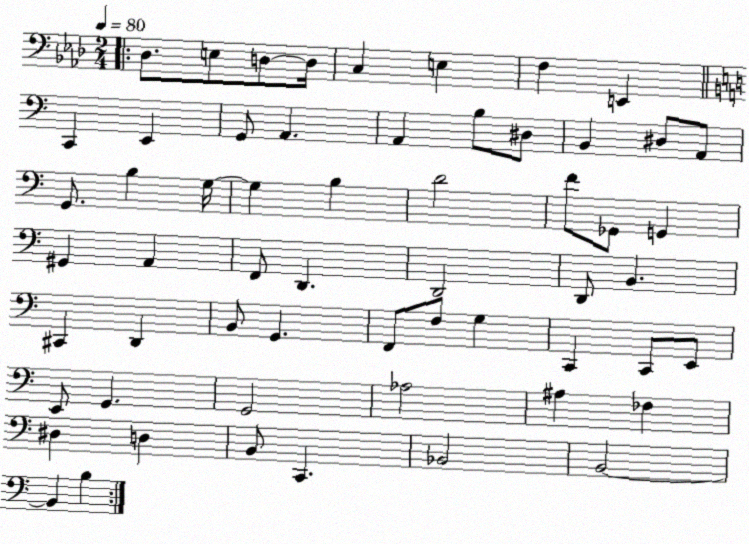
X:1
T:
M:2/4
L:1/8
Q:1/4=80
K:Ab clef=bass
|: D,3/2 =E, =D,- =D,/2 | C,2 =E,2 | F,2 =E,,2 ||
K:Am clef=bass
C,,2 E,,2 | G,, A,,3 | A,,2 B, ^D, | B,,2 ^D, A,, |
G,,3/2 B,2 G,/2- | G,2 B,2 | D4 | F _G,, =G,,2 |
^G,,2 A,,2 | F,, D,,3 | D,,4 | D,, B,,3 |
^C,,2 D,,2 | B,, G,,3 | F,, F, G,2 | C,,2 C,, E,, |
E,, G,,3 | G,,4 | _A,4 | ^A,2 _F,2 |
^D,2 =D,2 | B,, C,,3 | _B,,4 | B,,4- |
B,,2 B,2 :|